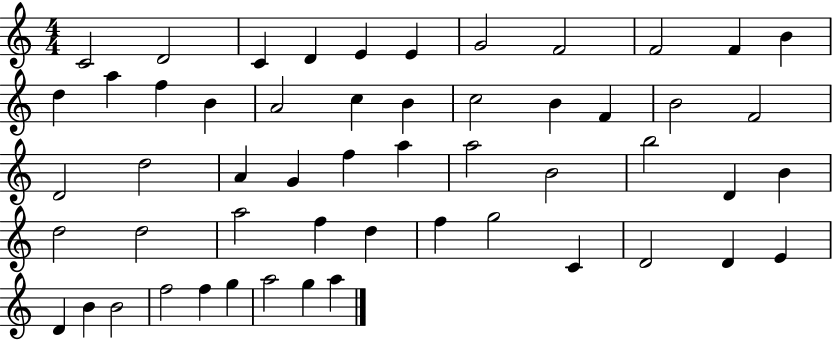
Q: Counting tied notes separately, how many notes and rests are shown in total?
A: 54